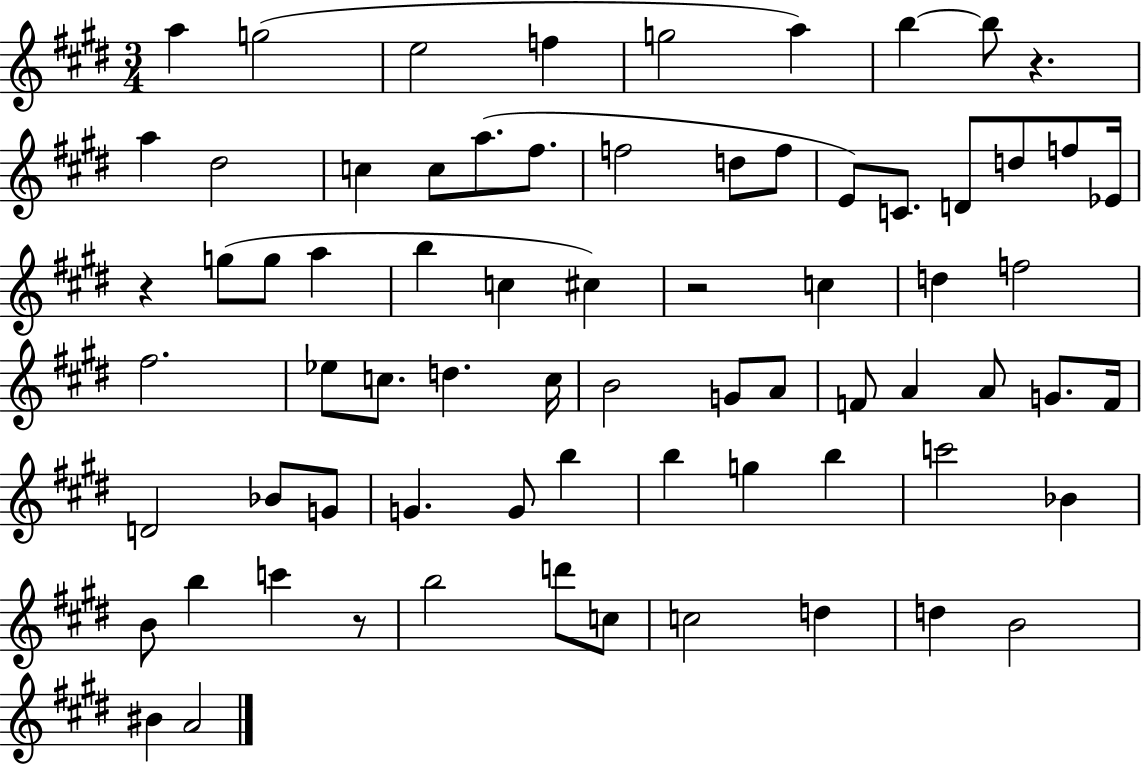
X:1
T:
M:3/4
L:1/8
K:E
a2 (=g4 | e4 =f2 | =g4 a2) | b2- b z3 |
a2 d4 | =c2 =c (a3/2 f3/2 | =f4 =d =f | E) =C3/2 =D =d =f _E/2 |
z2 (=g =g a2 | b2 =c2 ^c2) | z4 =c2 | =d2 =f4 |
f6 | _e =c3/2 =d3 =c/2 | B4 =G A | =F A2 A =G3/2 =F/2 |
=D4 _B =G | =G3 =G b2 | b2 =g2 b2 | =c'4 _B2 |
B b2 =c'2 z | b4 =d' =c | =c4 =d2 | =d2 B4 |
^B2 A4 |]